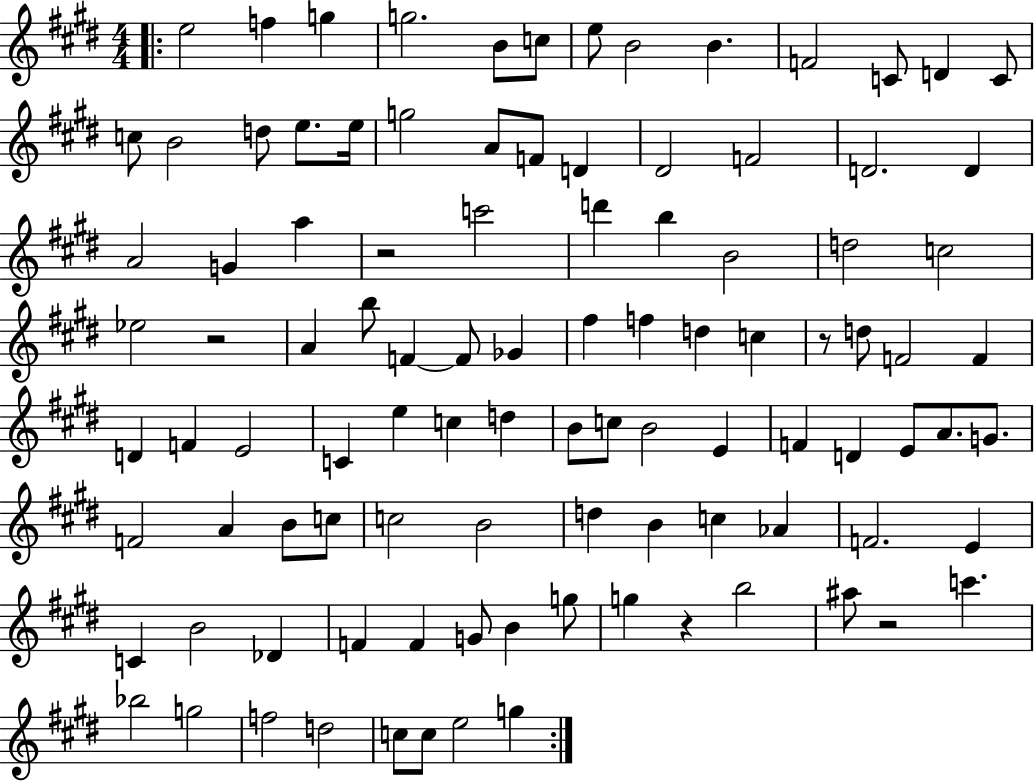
X:1
T:
M:4/4
L:1/8
K:E
|: e4 =f2 =g2 | =g6 B =c | e B4 B3 | =F4 =C =D2 =C |
=c B4 =d e3/2 e/2 | =g4 A =F =D2 | D4 =F4 | =D6 =D2 |
A4 =G2 a2 | z4 =c'4 | =d'2 b2 B4 | =d4 =c4 |
_e4 z4 | A2 b =F2- =F _G2 | f2 =f2 =d2 =c2 | z =d =F4 =F2 |
=D2 =F2 E4 | =C2 e2 =c2 =d2 | B =c B4 E2 | =F2 =D2 E A3/2 =G3/2 |
=F4 A2 B =c | =c4 B4 | =d2 B2 =c2 _A2 | =F6 E2 |
=C2 B4 _D2 | =F2 =F2 =G B2 =g | =g2 z2 b4 | ^a z4 =c'3 |
_b4 =g4 | =f4 =d4 | =c =c e4 =g2 :|